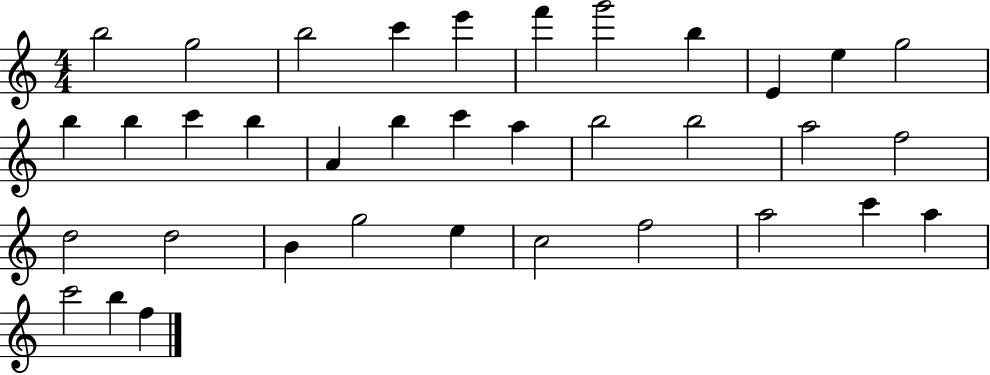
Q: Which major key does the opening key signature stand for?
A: C major